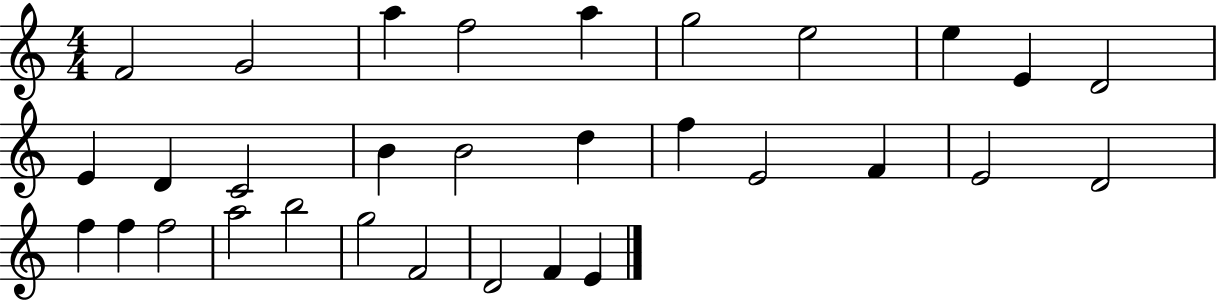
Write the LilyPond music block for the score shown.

{
  \clef treble
  \numericTimeSignature
  \time 4/4
  \key c \major
  f'2 g'2 | a''4 f''2 a''4 | g''2 e''2 | e''4 e'4 d'2 | \break e'4 d'4 c'2 | b'4 b'2 d''4 | f''4 e'2 f'4 | e'2 d'2 | \break f''4 f''4 f''2 | a''2 b''2 | g''2 f'2 | d'2 f'4 e'4 | \break \bar "|."
}